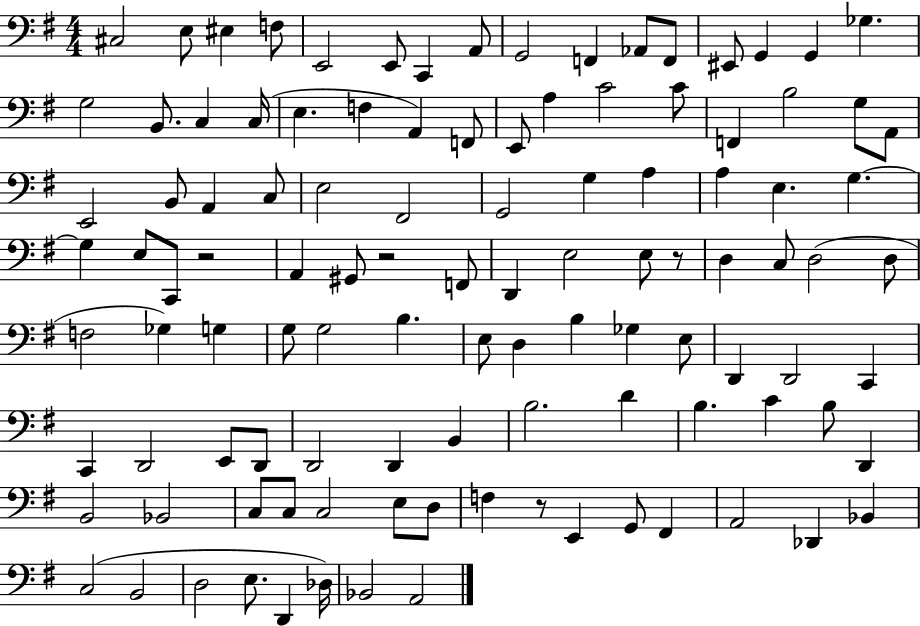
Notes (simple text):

C#3/h E3/e E#3/q F3/e E2/h E2/e C2/q A2/e G2/h F2/q Ab2/e F2/e E#2/e G2/q G2/q Gb3/q. G3/h B2/e. C3/q C3/s E3/q. F3/q A2/q F2/e E2/e A3/q C4/h C4/e F2/q B3/h G3/e A2/e E2/h B2/e A2/q C3/e E3/h F#2/h G2/h G3/q A3/q A3/q E3/q. G3/q. G3/q E3/e C2/e R/h A2/q G#2/e R/h F2/e D2/q E3/h E3/e R/e D3/q C3/e D3/h D3/e F3/h Gb3/q G3/q G3/e G3/h B3/q. E3/e D3/q B3/q Gb3/q E3/e D2/q D2/h C2/q C2/q D2/h E2/e D2/e D2/h D2/q B2/q B3/h. D4/q B3/q. C4/q B3/e D2/q B2/h Bb2/h C3/e C3/e C3/h E3/e D3/e F3/q R/e E2/q G2/e F#2/q A2/h Db2/q Bb2/q C3/h B2/h D3/h E3/e. D2/q Db3/s Bb2/h A2/h